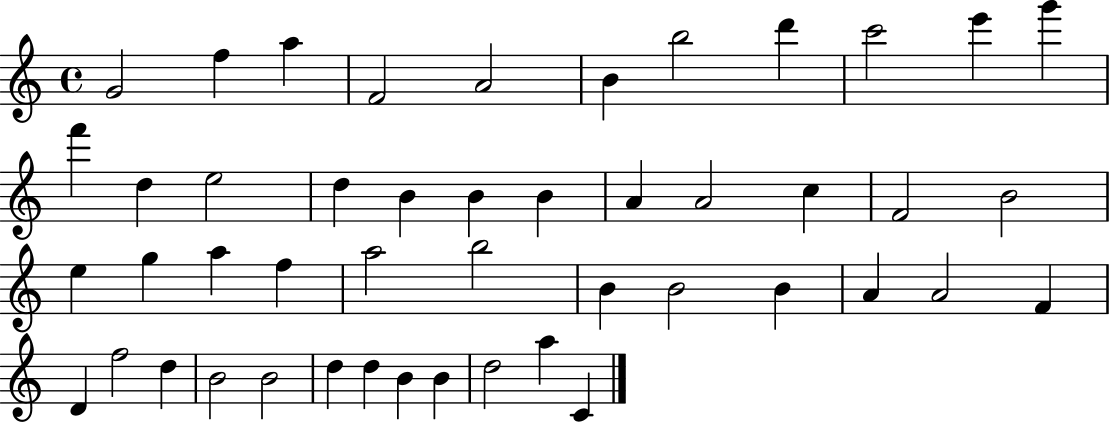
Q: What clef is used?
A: treble